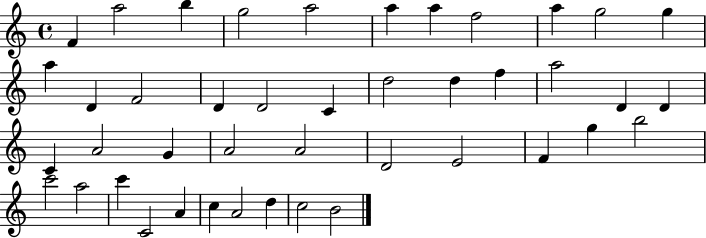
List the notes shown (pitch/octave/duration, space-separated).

F4/q A5/h B5/q G5/h A5/h A5/q A5/q F5/h A5/q G5/h G5/q A5/q D4/q F4/h D4/q D4/h C4/q D5/h D5/q F5/q A5/h D4/q D4/q C4/q A4/h G4/q A4/h A4/h D4/h E4/h F4/q G5/q B5/h C6/h A5/h C6/q C4/h A4/q C5/q A4/h D5/q C5/h B4/h